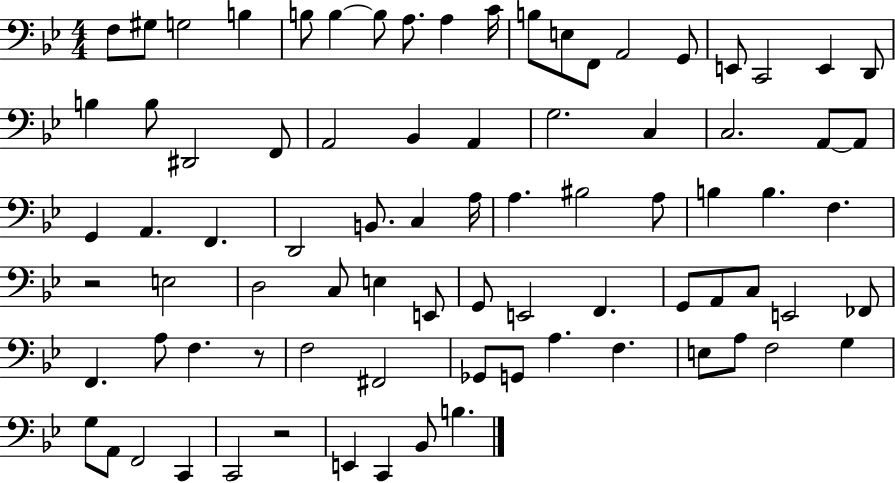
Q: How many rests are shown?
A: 3